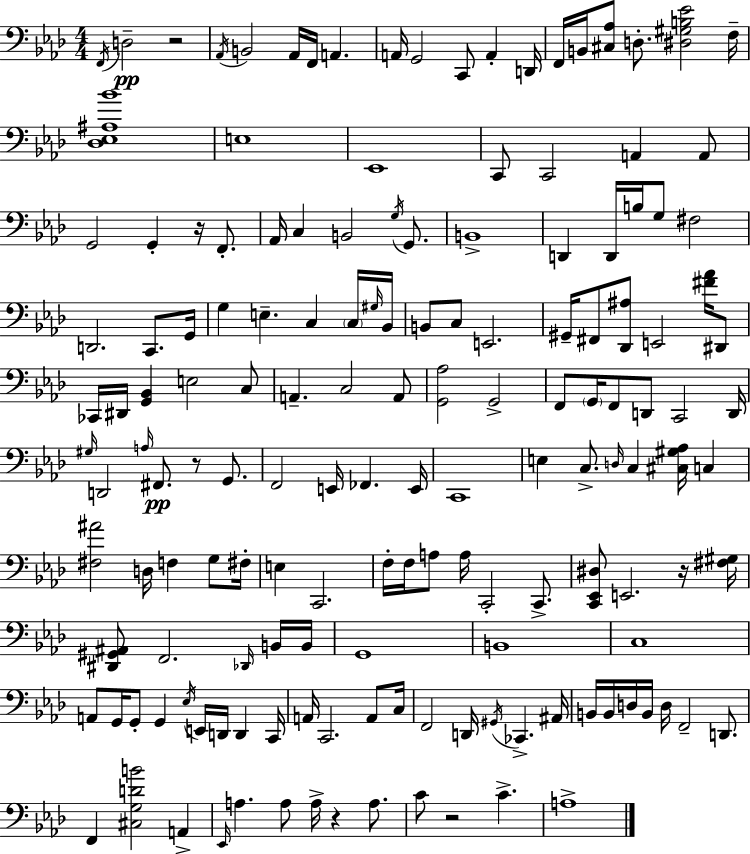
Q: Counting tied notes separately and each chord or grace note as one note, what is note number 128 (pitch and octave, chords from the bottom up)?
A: D2